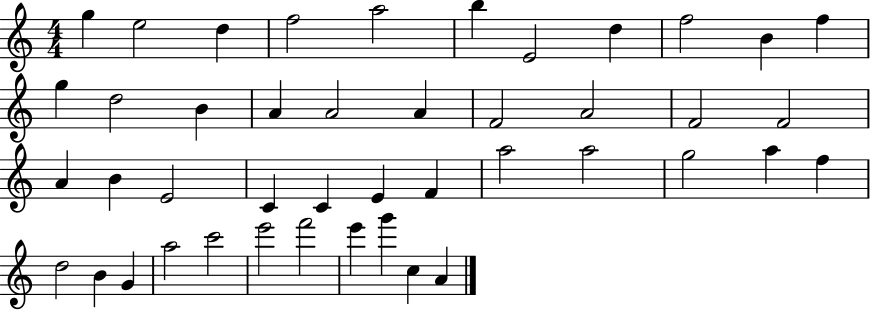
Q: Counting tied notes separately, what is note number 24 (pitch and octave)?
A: E4